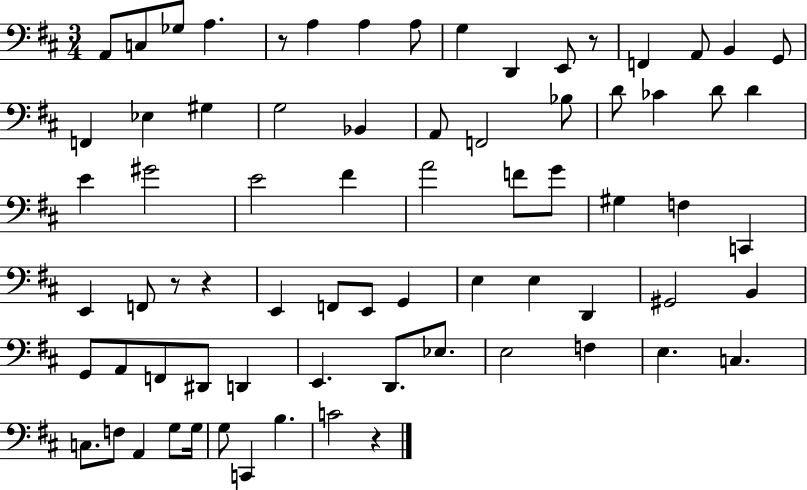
X:1
T:
M:3/4
L:1/8
K:D clef=bass
A,, =C, _G, A,3 | z A,2 A,2 A, | G,2 D,,2 E,, z | =F,,2 A,, B,,2 G,, |
=F,,2 _E,2 ^G,2 | G,4 _B,,2 | A,, =F,,4 _B, | D _C2 D D2 |
E2 ^G4 | E4 F2 | A4 =F G | ^G,2 =F,2 =C,,2 |
E,,2 =F,, z z2 | E,,2 =F,, E,, G,,2 | E,2 E,2 D,,2 | ^G,,4 B,,2 |
G,, A,, =F,, ^D,, =D,,2 | E,,3 D,,3/2 _E,3/2 | E,4 =F,2 | E,3 =C,3 |
=C,3/2 =F, A,,2 G, G,/2 | G, =C,,2 B,3 | =C4 z2 |]